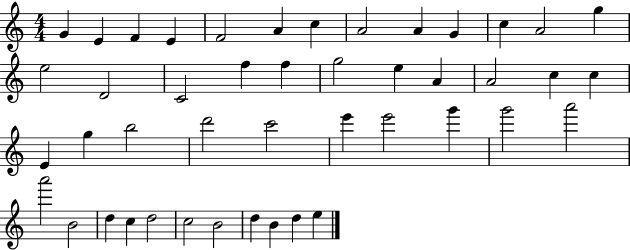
G4/q E4/q F4/q E4/q F4/h A4/q C5/q A4/h A4/q G4/q C5/q A4/h G5/q E5/h D4/h C4/h F5/q F5/q G5/h E5/q A4/q A4/h C5/q C5/q E4/q G5/q B5/h D6/h C6/h E6/q E6/h G6/q G6/h A6/h A6/h B4/h D5/q C5/q D5/h C5/h B4/h D5/q B4/q D5/q E5/q